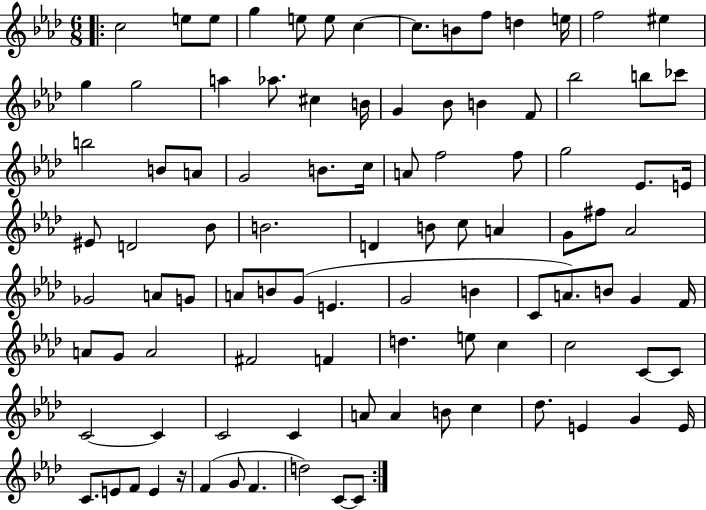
C5/h E5/e E5/e G5/q E5/e E5/e C5/q C5/e. B4/e F5/e D5/q E5/s F5/h E#5/q G5/q G5/h A5/q Ab5/e. C#5/q B4/s G4/q Bb4/e B4/q F4/e Bb5/h B5/e Cb6/e B5/h B4/e A4/e G4/h B4/e. C5/s A4/e F5/h F5/e G5/h Eb4/e. E4/s E#4/e D4/h Bb4/e B4/h. D4/q B4/e C5/e A4/q G4/e F#5/e Ab4/h Gb4/h A4/e G4/e A4/e B4/e G4/e E4/q. G4/h B4/q C4/e A4/e. B4/e G4/q F4/s A4/e G4/e A4/h F#4/h F4/q D5/q. E5/e C5/q C5/h C4/e C4/e C4/h C4/q C4/h C4/q A4/e A4/q B4/e C5/q Db5/e. E4/q G4/q E4/s C4/e. E4/e F4/e E4/q R/s F4/q G4/e F4/q. D5/h C4/e C4/e